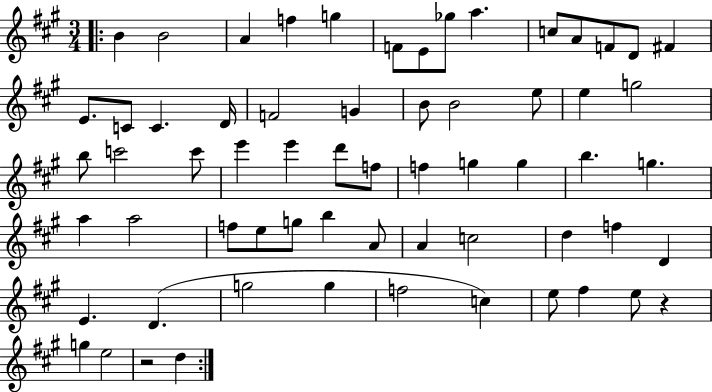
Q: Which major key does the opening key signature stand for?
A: A major